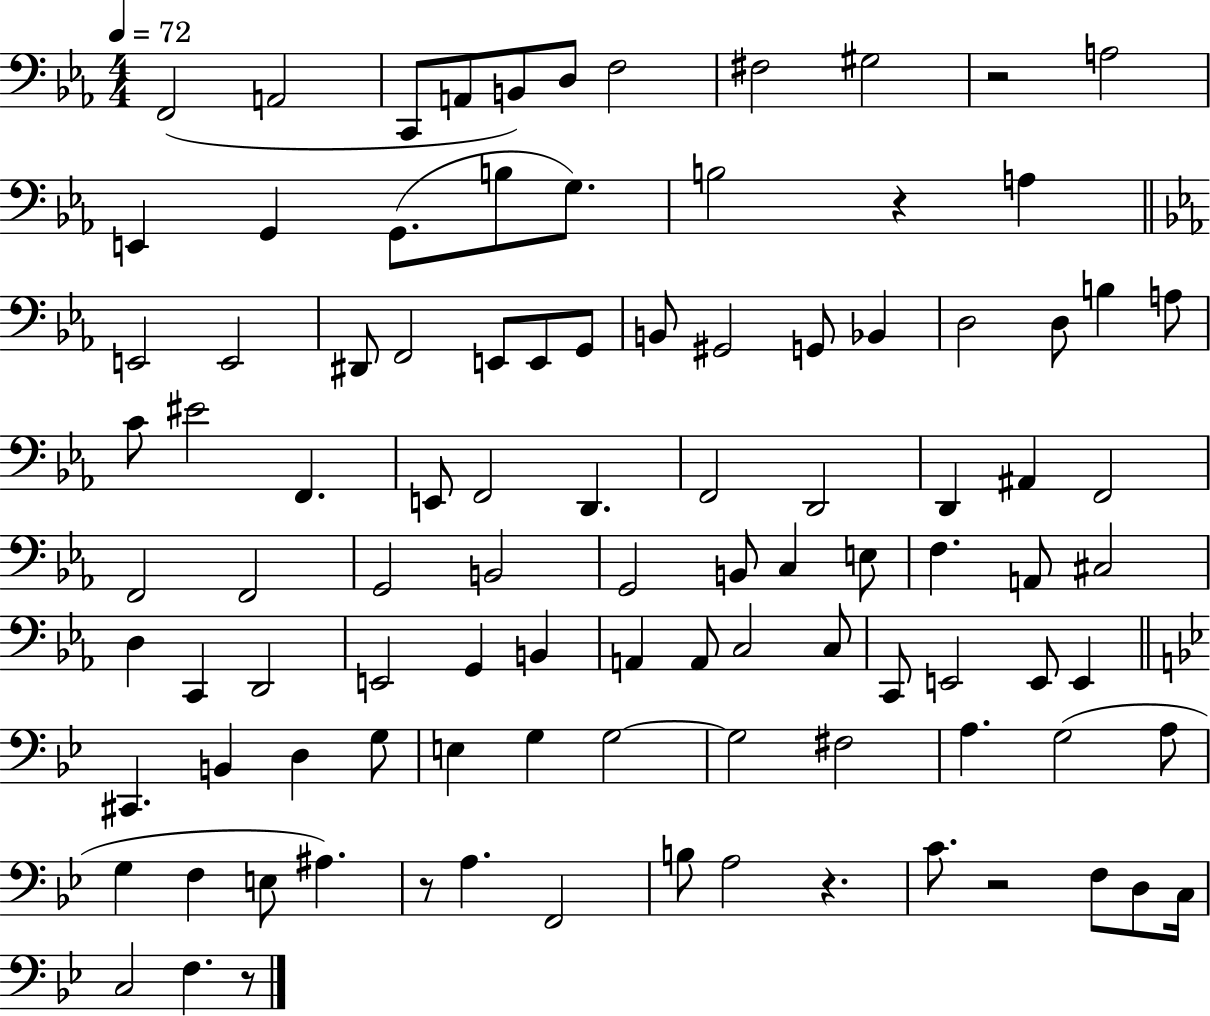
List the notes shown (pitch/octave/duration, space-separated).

F2/h A2/h C2/e A2/e B2/e D3/e F3/h F#3/h G#3/h R/h A3/h E2/q G2/q G2/e. B3/e G3/e. B3/h R/q A3/q E2/h E2/h D#2/e F2/h E2/e E2/e G2/e B2/e G#2/h G2/e Bb2/q D3/h D3/e B3/q A3/e C4/e E#4/h F2/q. E2/e F2/h D2/q. F2/h D2/h D2/q A#2/q F2/h F2/h F2/h G2/h B2/h G2/h B2/e C3/q E3/e F3/q. A2/e C#3/h D3/q C2/q D2/h E2/h G2/q B2/q A2/q A2/e C3/h C3/e C2/e E2/h E2/e E2/q C#2/q. B2/q D3/q G3/e E3/q G3/q G3/h G3/h F#3/h A3/q. G3/h A3/e G3/q F3/q E3/e A#3/q. R/e A3/q. F2/h B3/e A3/h R/q. C4/e. R/h F3/e D3/e C3/s C3/h F3/q. R/e